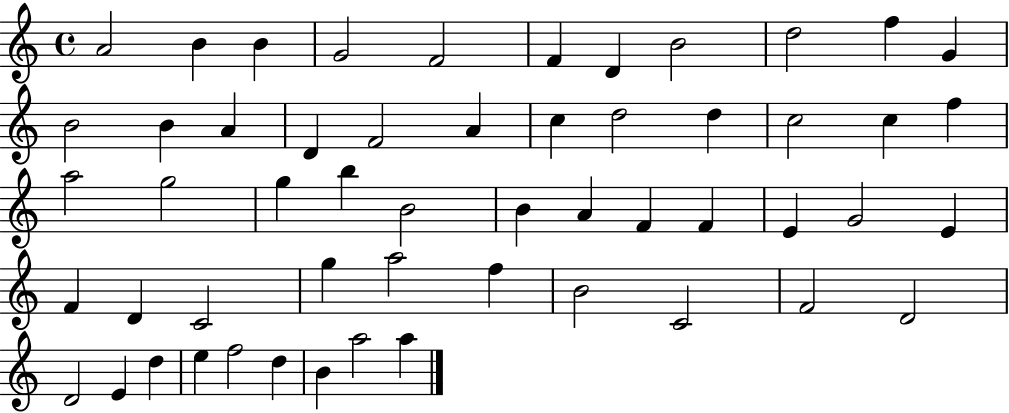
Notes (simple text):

A4/h B4/q B4/q G4/h F4/h F4/q D4/q B4/h D5/h F5/q G4/q B4/h B4/q A4/q D4/q F4/h A4/q C5/q D5/h D5/q C5/h C5/q F5/q A5/h G5/h G5/q B5/q B4/h B4/q A4/q F4/q F4/q E4/q G4/h E4/q F4/q D4/q C4/h G5/q A5/h F5/q B4/h C4/h F4/h D4/h D4/h E4/q D5/q E5/q F5/h D5/q B4/q A5/h A5/q